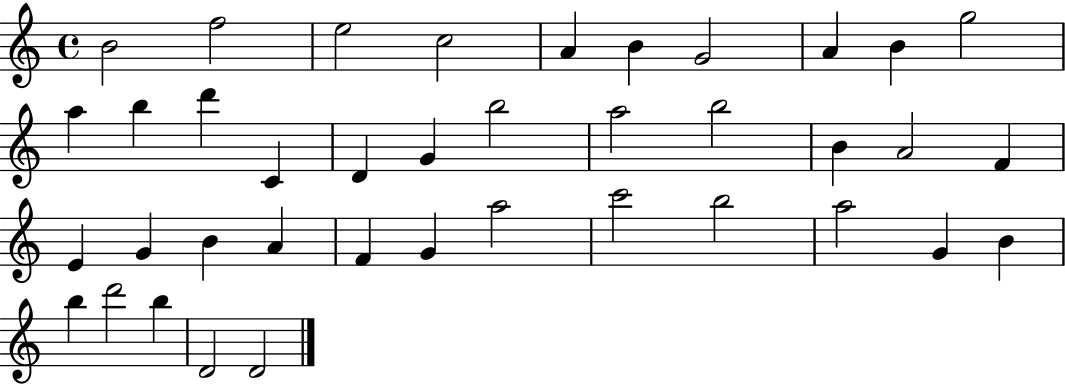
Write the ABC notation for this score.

X:1
T:
M:C
L:1/8
K:C
B4 f4 | e4 c4 | A2 B2 G4 | A2 B2 g4 |
a2 b2 d'2 C2 | D2 G2 b4 | a4 b4 | B2 A4 F2 |
E2 G2 B2 A2 | F2 G2 a4 | c'4 b4 | a4 G2 B2 |
b2 d'4 b2 | D4 D4 |]